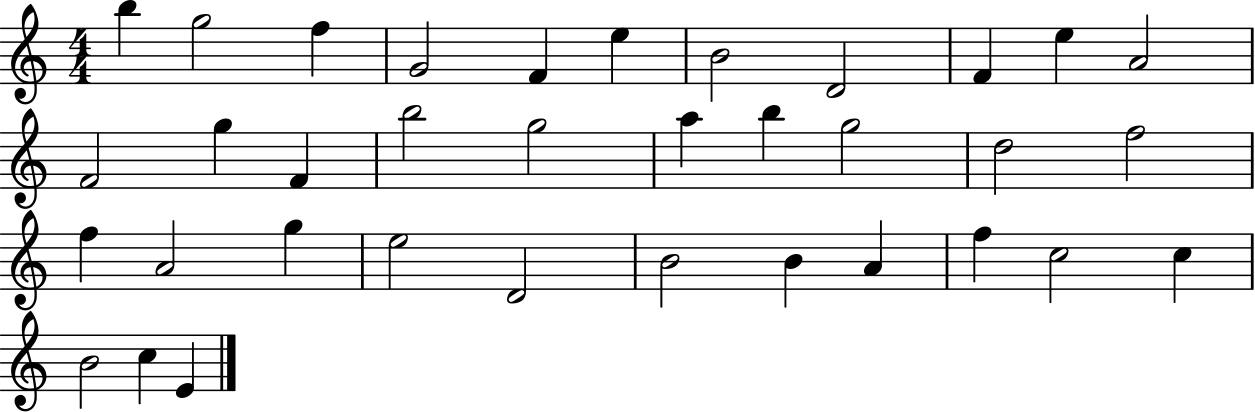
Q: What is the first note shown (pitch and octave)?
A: B5